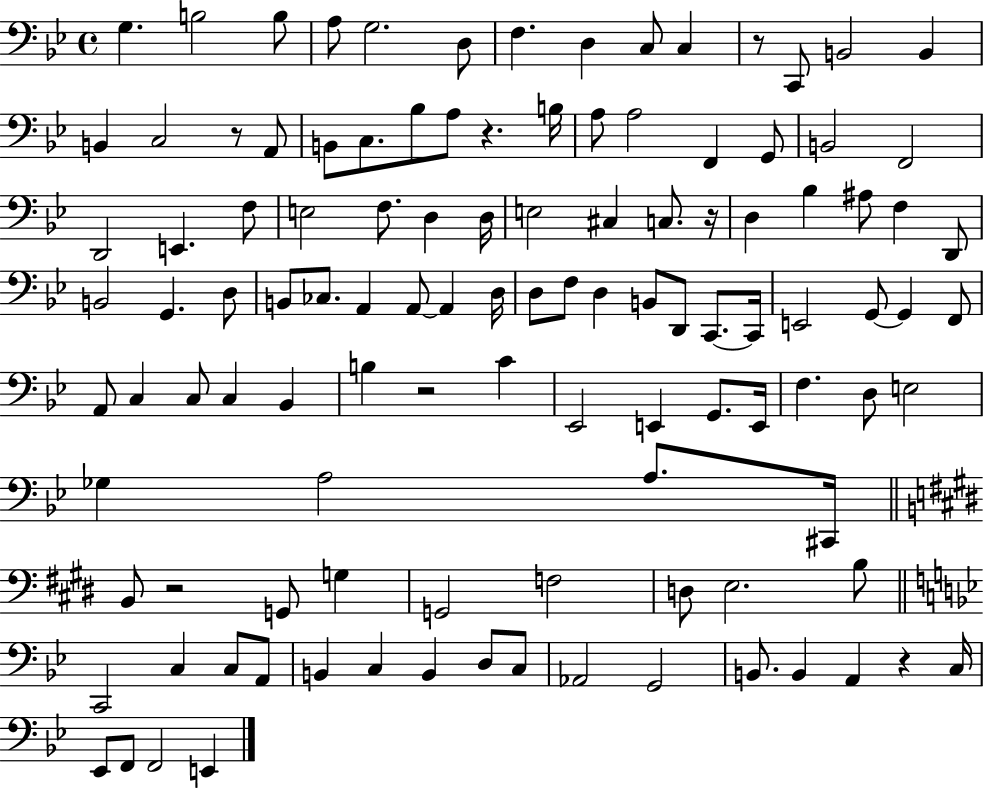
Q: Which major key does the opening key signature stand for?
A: Bb major